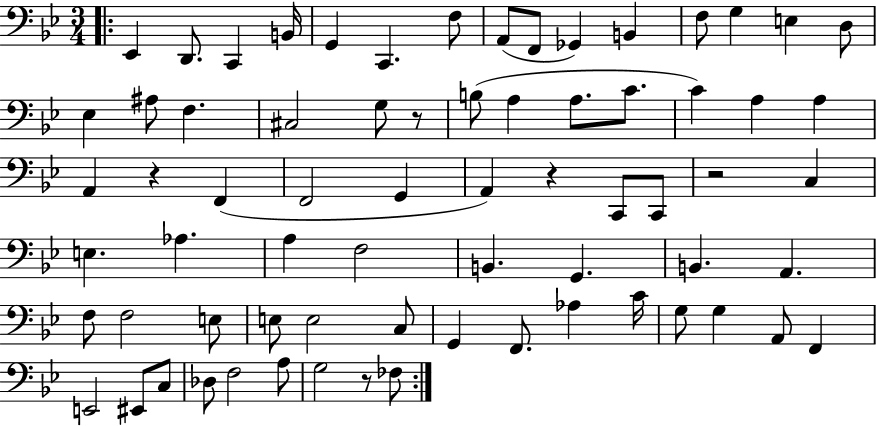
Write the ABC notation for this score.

X:1
T:
M:3/4
L:1/8
K:Bb clef=bass
|: E,,2 D,,3/2 C,,2 =B,,/2 | G,,2 C,,3 F, | (A,, F,, _G,,2) =B,,2 | F, G,2 =E,2 D, |
E,2 ^A, F,3 | ^C,4 G, z | (=B, A,2 A,3/2 C3/2 | C2) A,2 A,2 |
A,,2 z2 (F,,2 | F,,4 G,,2 | A,,2) z2 C,, C,, | z4 C,2 |
=E,3 _A,3 | A,2 F,4 | =B,,3 G,,3 | =B,,3 A,,3 |
F, F,4 =E, | =E, =E,4 C, | G,,2 F,,3/2 _A,2 C/2 | G, G,2 A,, F,,2 |
=E,,4 ^E,, C, | _D, F,4 A, | G,4 z _F, :|